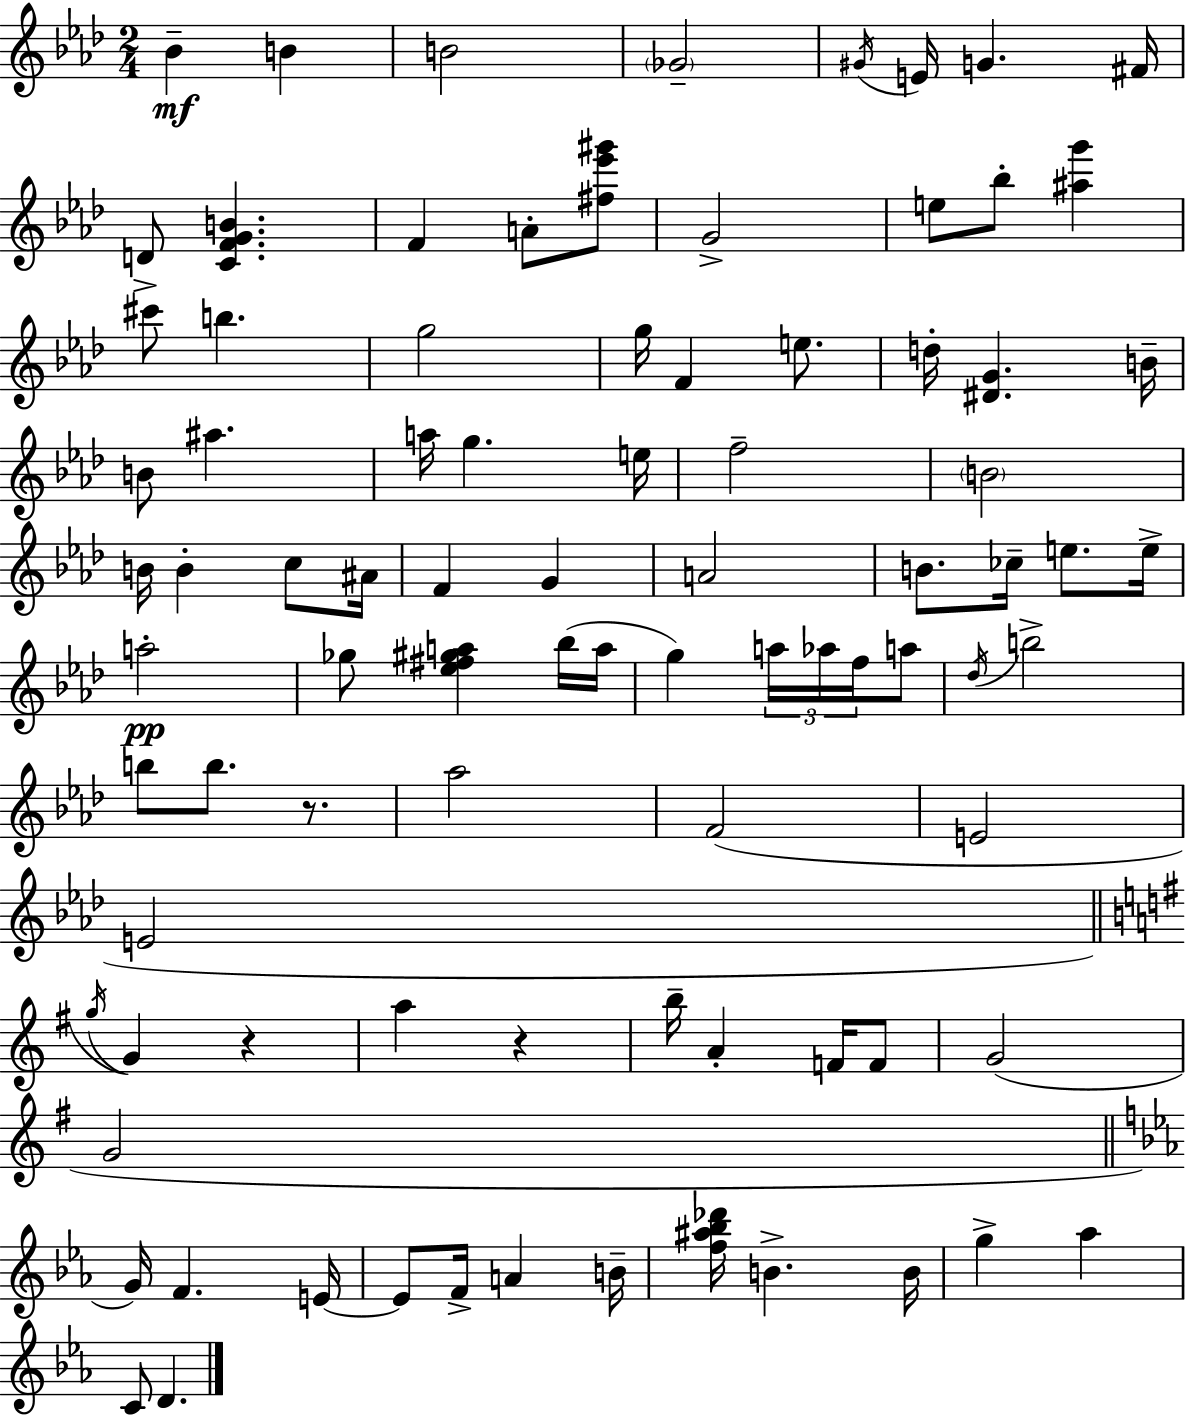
{
  \clef treble
  \numericTimeSignature
  \time 2/4
  \key aes \major
  bes'4--\mf b'4 | b'2 | \parenthesize ges'2-- | \acciaccatura { gis'16 } e'16 g'4. fis'16 | \break d'8-> <c' f' g' b'>4. | f'4 a'8-. <fis'' ees''' gis'''>8 | g'2-> | e''8 bes''8-. <ais'' g'''>4 | \break cis'''8 b''4. | g''2 | g''16 f'4 e''8. | d''16-. <dis' g'>4. b'16-- | \break b'8 ais''4. | a''16 g''4. e''16 | f''2-- | \parenthesize b'2 | \break b'16 b'4-. c''8 ais'16 | f'4 g'4 | a'2 | b'8. ces''16-- e''8. e''16-> | \break a''2-.\pp | ges''8 <ees'' fis'' gis'' a''>4 bes''16( a''16 | g''4) \tuplet 3/2 { a''16 aes''16 f''16 } a''8 | \acciaccatura { des''16 } b''2-> | \break b''8 b''8. r8. | aes''2 | f'2( | e'2 | \break e'2 | \bar "||" \break \key e \minor \acciaccatura { g''16 }) g'4 r4 | a''4 r4 | b''16-- a'4-. f'16 f'8 | g'2( | \break g'2 | \bar "||" \break \key ees \major g'16) f'4. e'16~ | e'8 f'16-> a'4 b'16-- | <f'' ais'' bes'' des'''>16 b'4.-> b'16 | g''4-> aes''4 | \break c'8 d'4. | \bar "|."
}